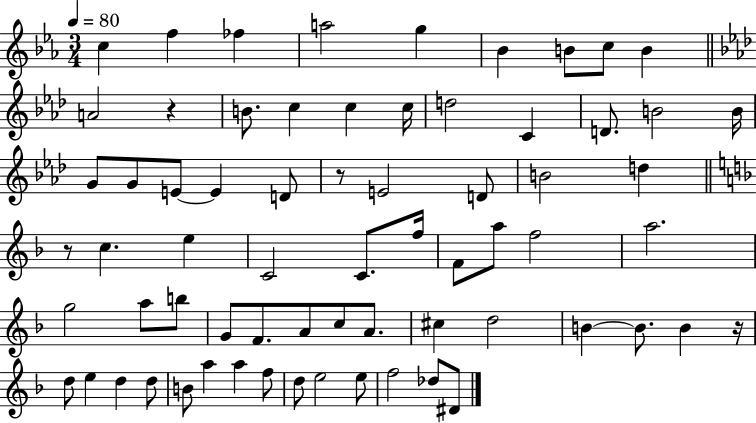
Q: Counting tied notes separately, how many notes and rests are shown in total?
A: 68